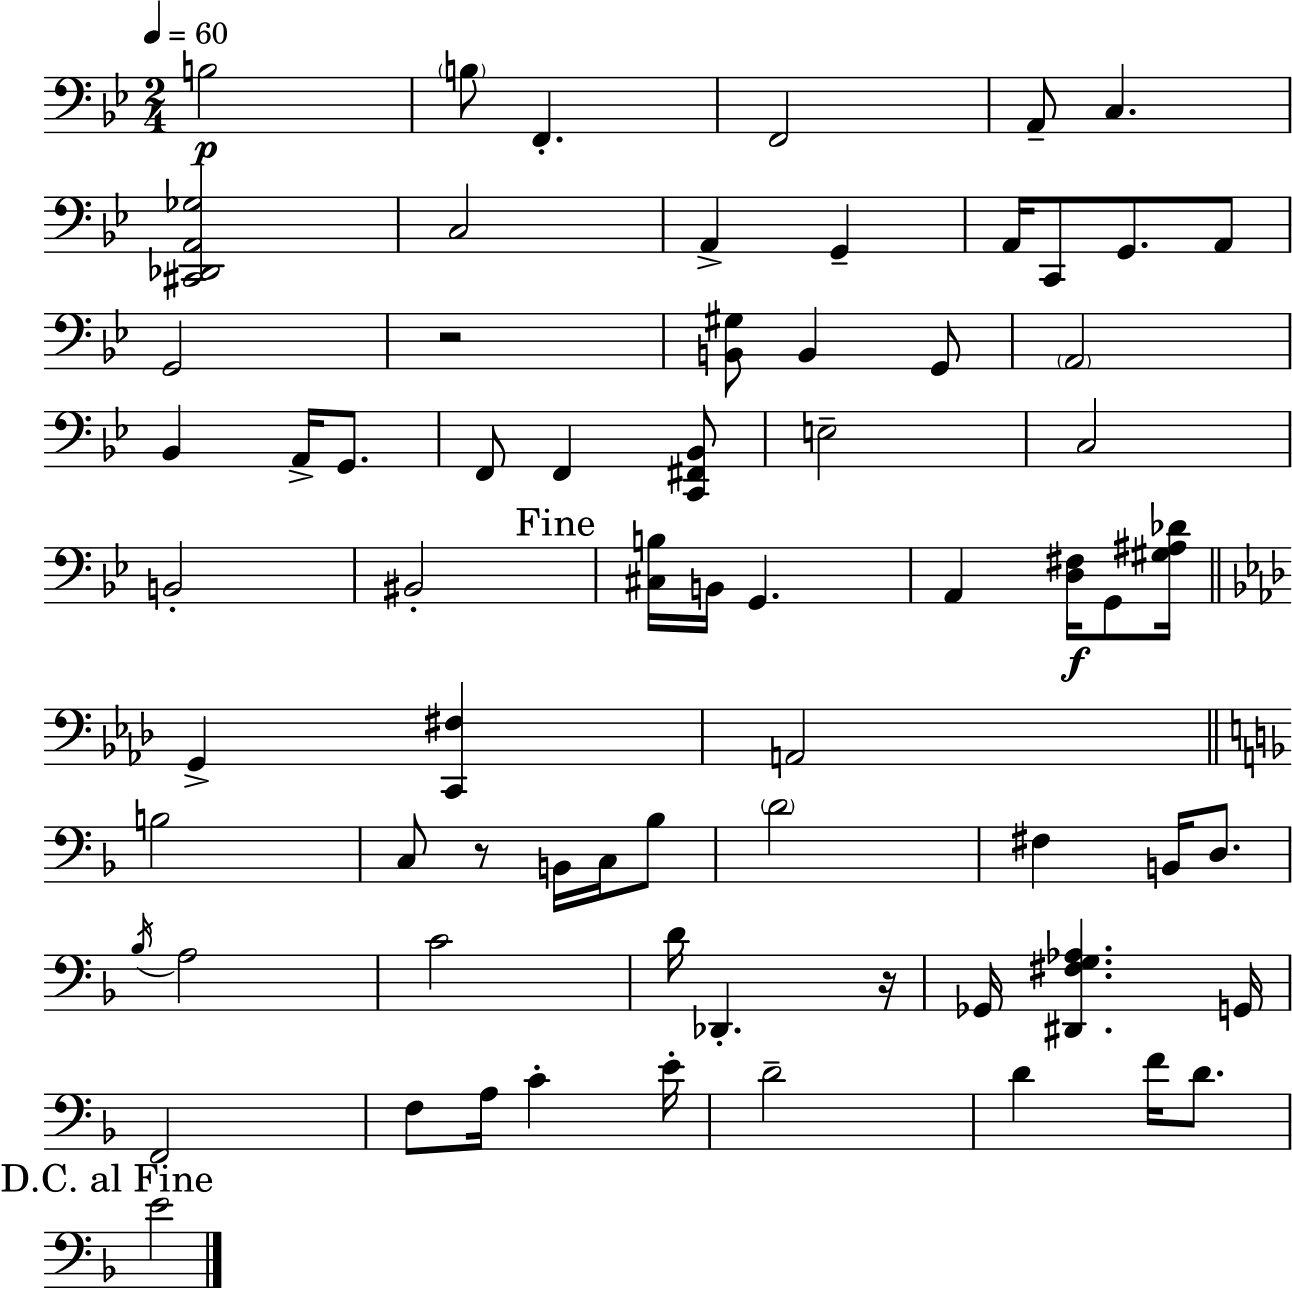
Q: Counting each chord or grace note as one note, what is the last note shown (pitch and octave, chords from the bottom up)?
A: E4